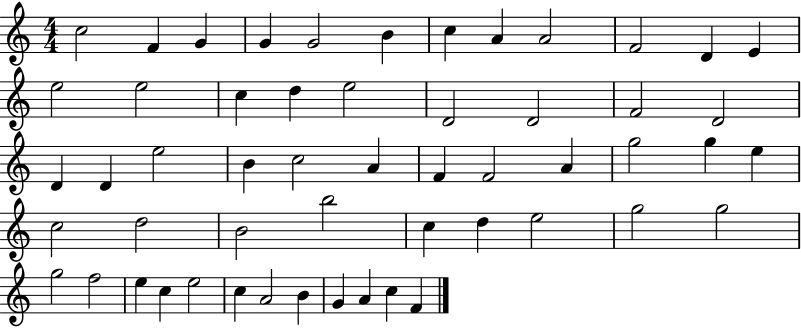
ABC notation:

X:1
T:
M:4/4
L:1/8
K:C
c4 F2 G2 | G2 G4 B2 | c2 A2 A4 | F4 D2 E2 |
e4 e4 | c2 d2 e4 | D4 D4 | F4 D4 |
D2 D2 e4 | B2 c4 A2 | F2 F4 A2 | g4 g2 e2 |
c4 d4 | B4 b4 | c2 d2 e4 | g4 g4 |
g4 f4 | e2 c2 e4 | c2 A4 B2 | G2 A2 c2 F2 |]